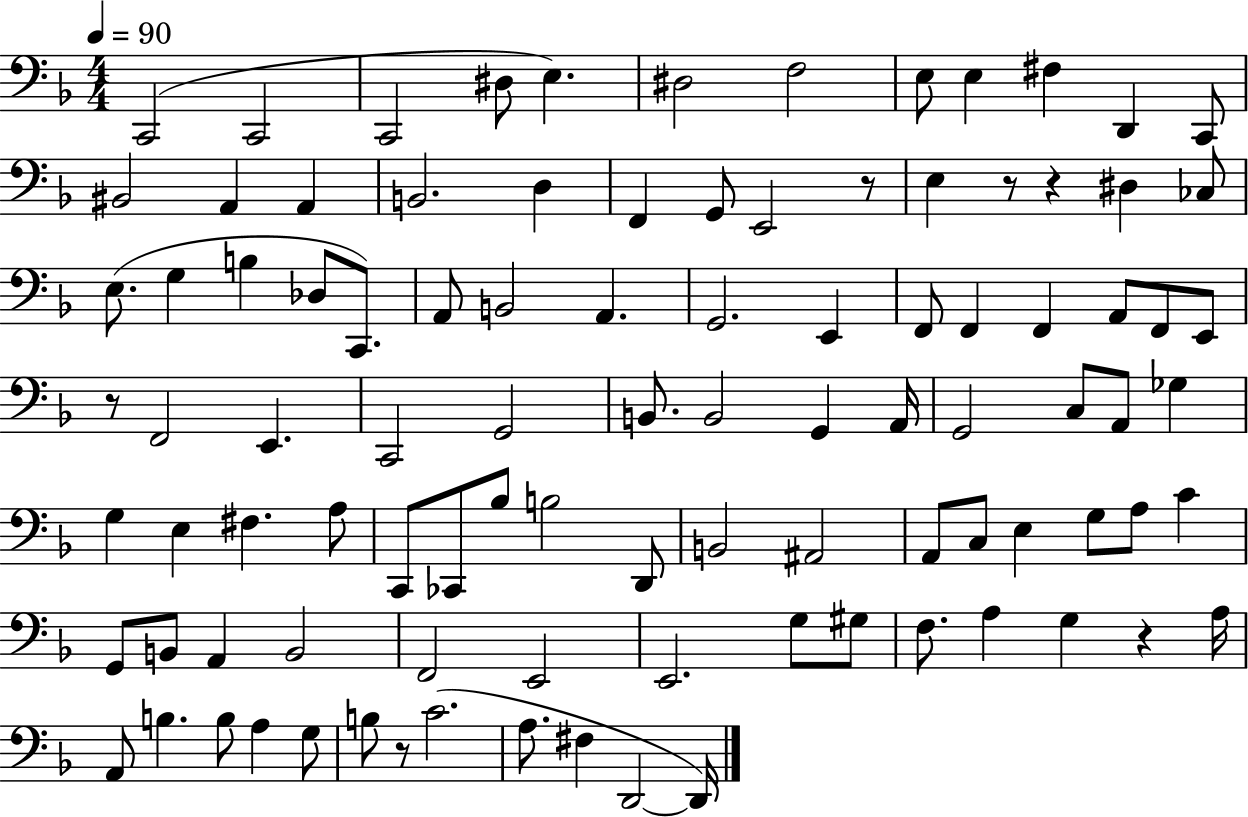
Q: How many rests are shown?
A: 6